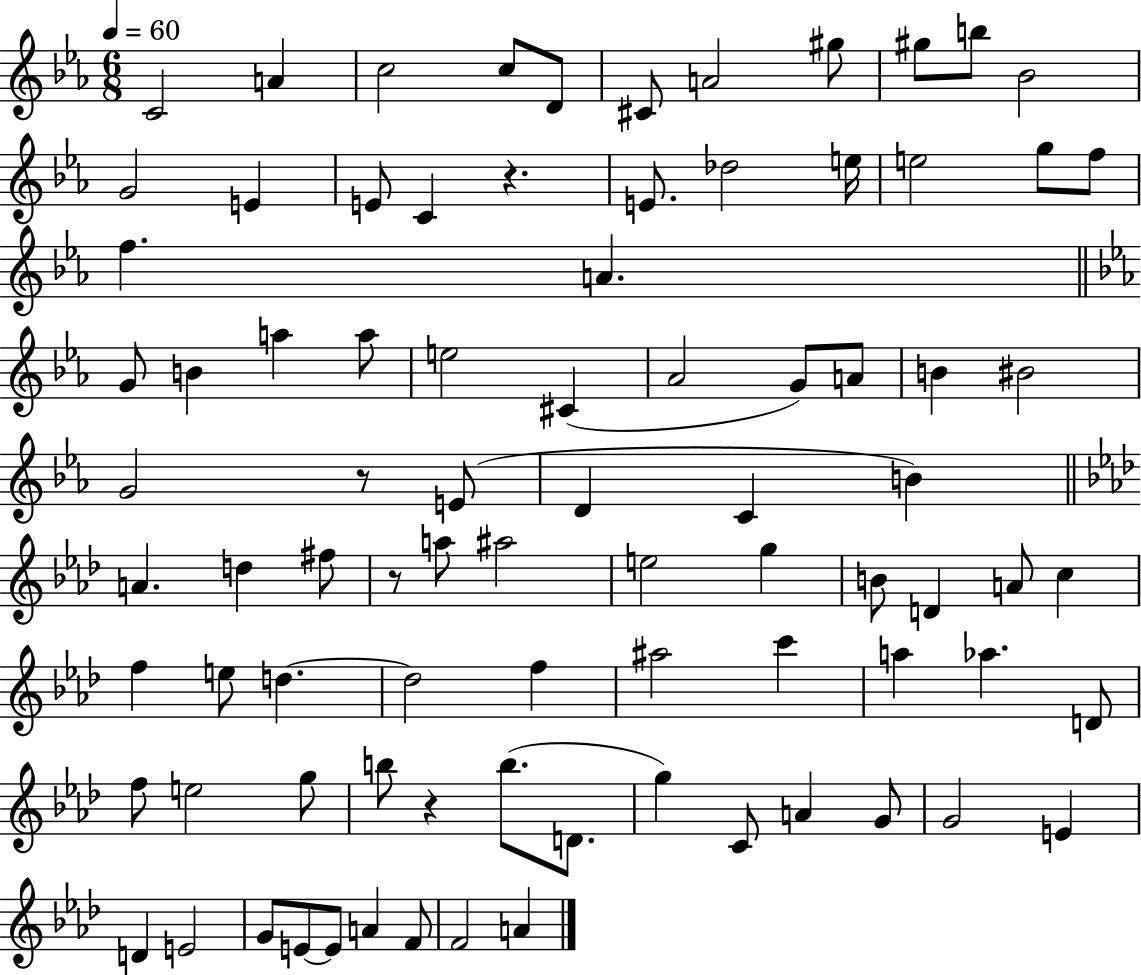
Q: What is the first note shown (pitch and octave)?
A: C4